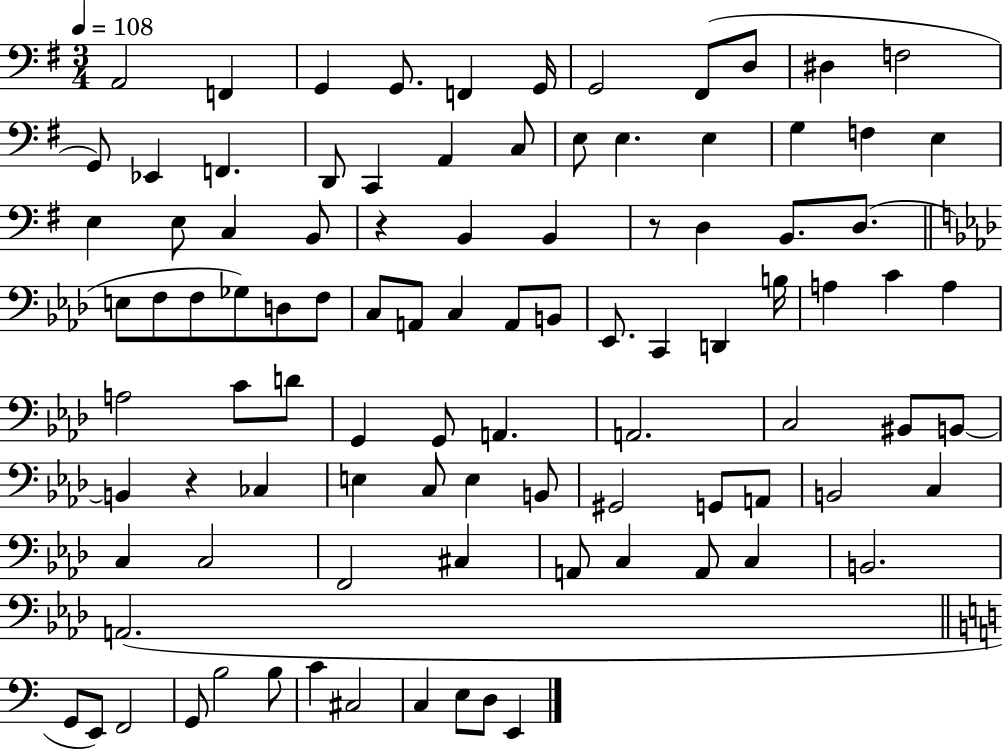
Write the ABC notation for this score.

X:1
T:
M:3/4
L:1/8
Q:1/4=108
K:G clef=bass
A,,4 =F,,2 | G,,2 G,,3/2 =F,,2 G,,/2 | G,,4 (F,, D, | ^D,2 =F,4 |
G,,) _E,,2 =F,,3 | D,, C,,2 A,,2 C, | E, E,3 E,2 | G,2 =F,2 E,2 |
E,2 E, C,2 B,, | z2 B,,2 B,,2 | z D,2 B,,3/2 (D,3/2 ||
K:Ab clef=bass
=E, F, F, _G,) =D, F, | C, =A,, C,2 =A,, =B,, | E,,3/2 C,,2 =D,,2 =B,/2 | =A,2 C2 =A,2 |
=A,4 C =D | G,,2 G,, =A,,3 | =A,,6 | C,4 ^B,, =B,,- |
=B,,2 z2 _C,2 | =E,2 C, =E,2 =B,, | ^G,,4 =G,, =A,, | =B,,4 C,2 |
C,2 C,4 | F,,4 ^C,2 | =A,, C,2 =A,, C,2 | =B,,6 |
(=A,,6 ||
K:Am clef=bass
G,, E,,) F,,4 | G,, B,4 B, | C2 ^C,4 | C,2 E, D, E,,2 |]